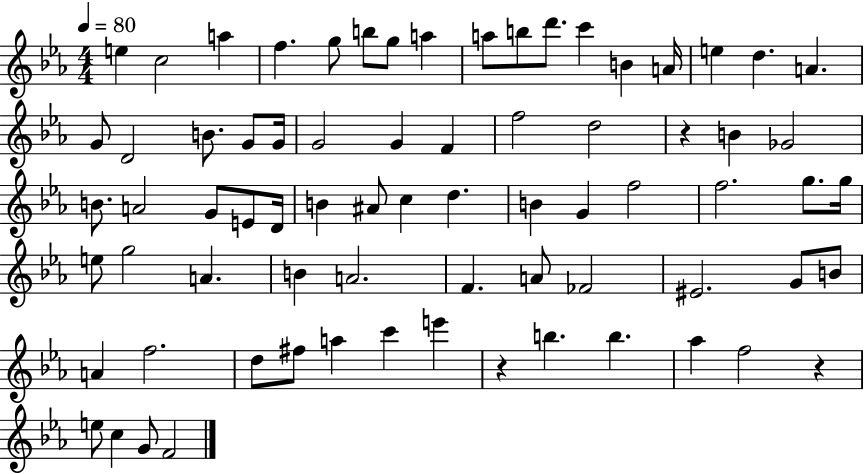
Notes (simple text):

E5/q C5/h A5/q F5/q. G5/e B5/e G5/e A5/q A5/e B5/e D6/e. C6/q B4/q A4/s E5/q D5/q. A4/q. G4/e D4/h B4/e. G4/e G4/s G4/h G4/q F4/q F5/h D5/h R/q B4/q Gb4/h B4/e. A4/h G4/e E4/e D4/s B4/q A#4/e C5/q D5/q. B4/q G4/q F5/h F5/h. G5/e. G5/s E5/e G5/h A4/q. B4/q A4/h. F4/q. A4/e Fb4/h E#4/h. G4/e B4/e A4/q F5/h. D5/e F#5/e A5/q C6/q E6/q R/q B5/q. B5/q. Ab5/q F5/h R/q E5/e C5/q G4/e F4/h